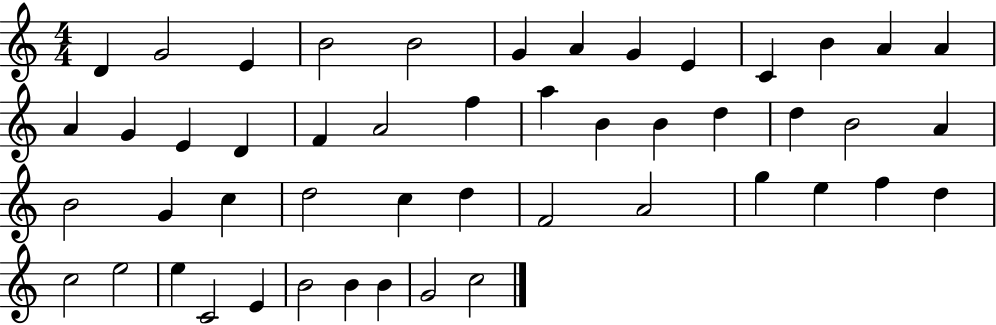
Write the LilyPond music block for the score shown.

{
  \clef treble
  \numericTimeSignature
  \time 4/4
  \key c \major
  d'4 g'2 e'4 | b'2 b'2 | g'4 a'4 g'4 e'4 | c'4 b'4 a'4 a'4 | \break a'4 g'4 e'4 d'4 | f'4 a'2 f''4 | a''4 b'4 b'4 d''4 | d''4 b'2 a'4 | \break b'2 g'4 c''4 | d''2 c''4 d''4 | f'2 a'2 | g''4 e''4 f''4 d''4 | \break c''2 e''2 | e''4 c'2 e'4 | b'2 b'4 b'4 | g'2 c''2 | \break \bar "|."
}